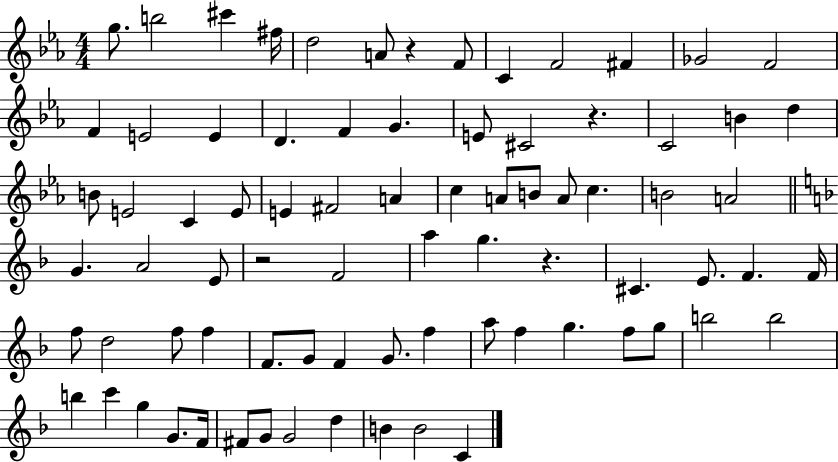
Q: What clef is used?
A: treble